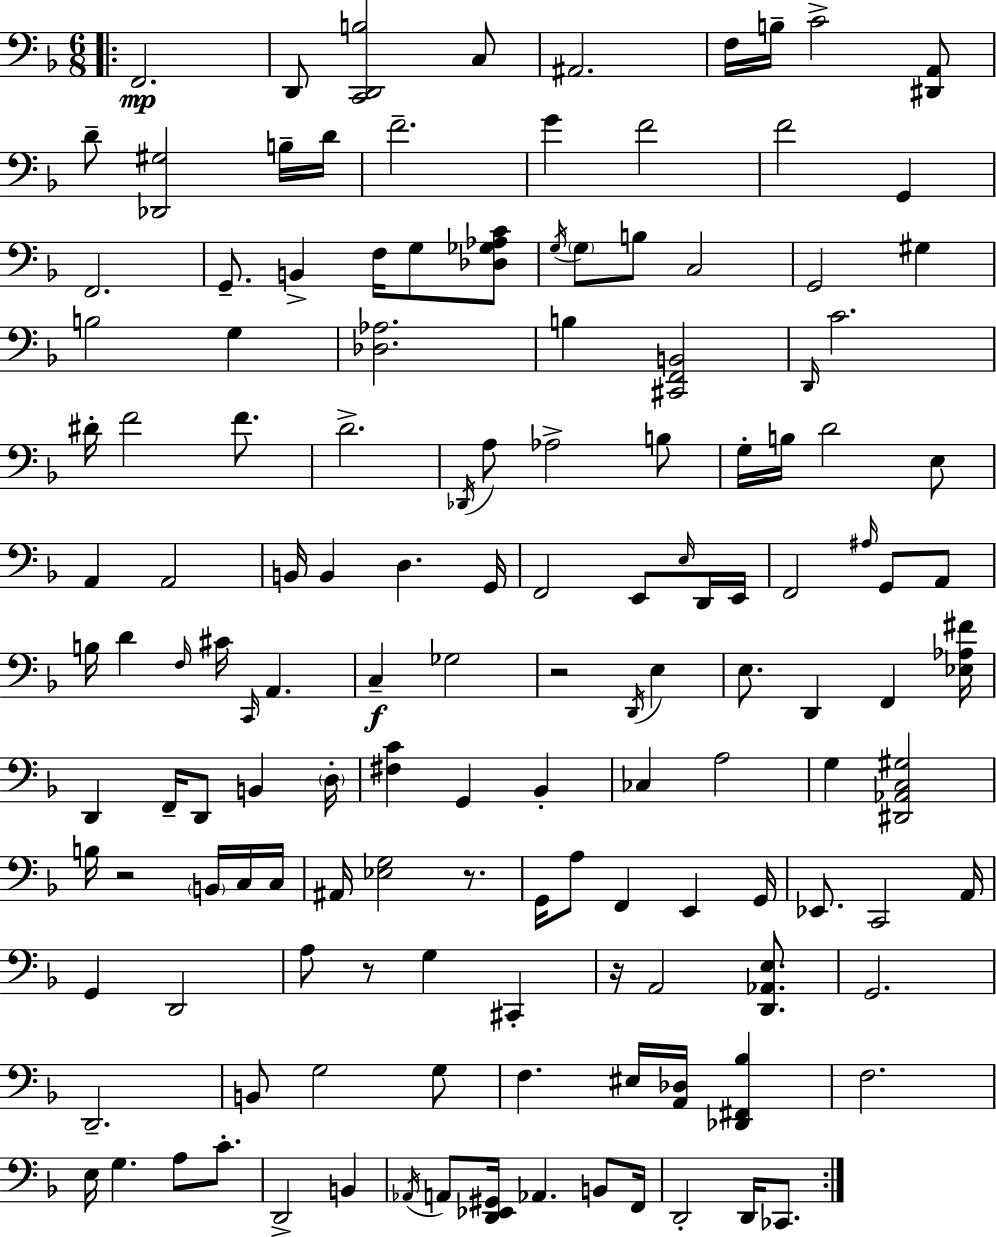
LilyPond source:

{
  \clef bass
  \numericTimeSignature
  \time 6/8
  \key d \minor
  \repeat volta 2 { \bar ".|:" f,2.\mp | d,8 <c, d, b>2 c8 | ais,2. | f16 b16-- c'2-> <dis, a,>8 | \break d'8-- <des, gis>2 b16-- d'16 | f'2.-- | g'4 f'2 | f'2 g,4 | \break f,2. | g,8.-- b,4-> f16 g8 <des ges aes c'>8 | \acciaccatura { g16 } \parenthesize g8 b8 c2 | g,2 gis4 | \break b2 g4 | <des aes>2. | b4 <cis, f, b,>2 | \grace { d,16 } c'2. | \break dis'16-. f'2 f'8. | d'2.-> | \acciaccatura { des,16 } a8 aes2-> b8 | g16-. b16 d'2 e8 | \break a,4 a,2 | b,16 b,4 d4. g,16 | f,2 e,8 \grace { e16 } d,16 e,16 | f,2 \grace { ais16 } g,8 a,8 | \break b16 d'4 \grace { f16 } cis'16 \grace { c,16 } a,4. | c4--\f ges2 | r2 \acciaccatura { d,16 } e4 | e8. d,4 f,4 <ees aes fis'>16 | \break d,4 f,16-- d,8 b,4 \parenthesize d16-. | <fis c'>4 g,4 bes,4-. | ces4 a2 | g4 <dis, aes, c gis>2 | \break b16 r2 \parenthesize b,16 c16 c16 | ais,16 <ees g>2 r8. | g,16 a8 f,4 e,4 g,16 | ees,8. c,2 a,16 | \break g,4 d,2 | a8 r8 g4 cis,4-. | r16 a,2 <d, aes, e>8. | g,2. | \break d,2.-- | b,8 g2 g8 | f4. eis16 <a, des>16 <des, fis, bes>4 | f2. | \break e16 g4. a8 c'8.-. | d,2-> b,4 | \acciaccatura { aes,16 } a,8 <d, ees, gis,>16 aes,4. b,8 f,16 | d,2-. d,16 ces,8. | \break }
}